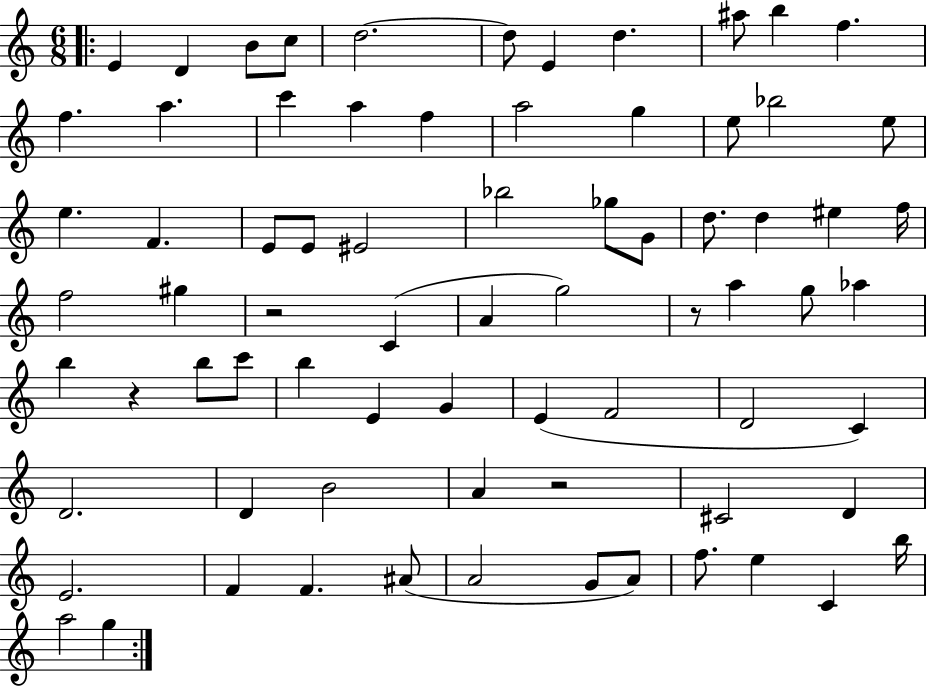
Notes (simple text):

E4/q D4/q B4/e C5/e D5/h. D5/e E4/q D5/q. A#5/e B5/q F5/q. F5/q. A5/q. C6/q A5/q F5/q A5/h G5/q E5/e Bb5/h E5/e E5/q. F4/q. E4/e E4/e E#4/h Bb5/h Gb5/e G4/e D5/e. D5/q E#5/q F5/s F5/h G#5/q R/h C4/q A4/q G5/h R/e A5/q G5/e Ab5/q B5/q R/q B5/e C6/e B5/q E4/q G4/q E4/q F4/h D4/h C4/q D4/h. D4/q B4/h A4/q R/h C#4/h D4/q E4/h. F4/q F4/q. A#4/e A4/h G4/e A4/e F5/e. E5/q C4/q B5/s A5/h G5/q